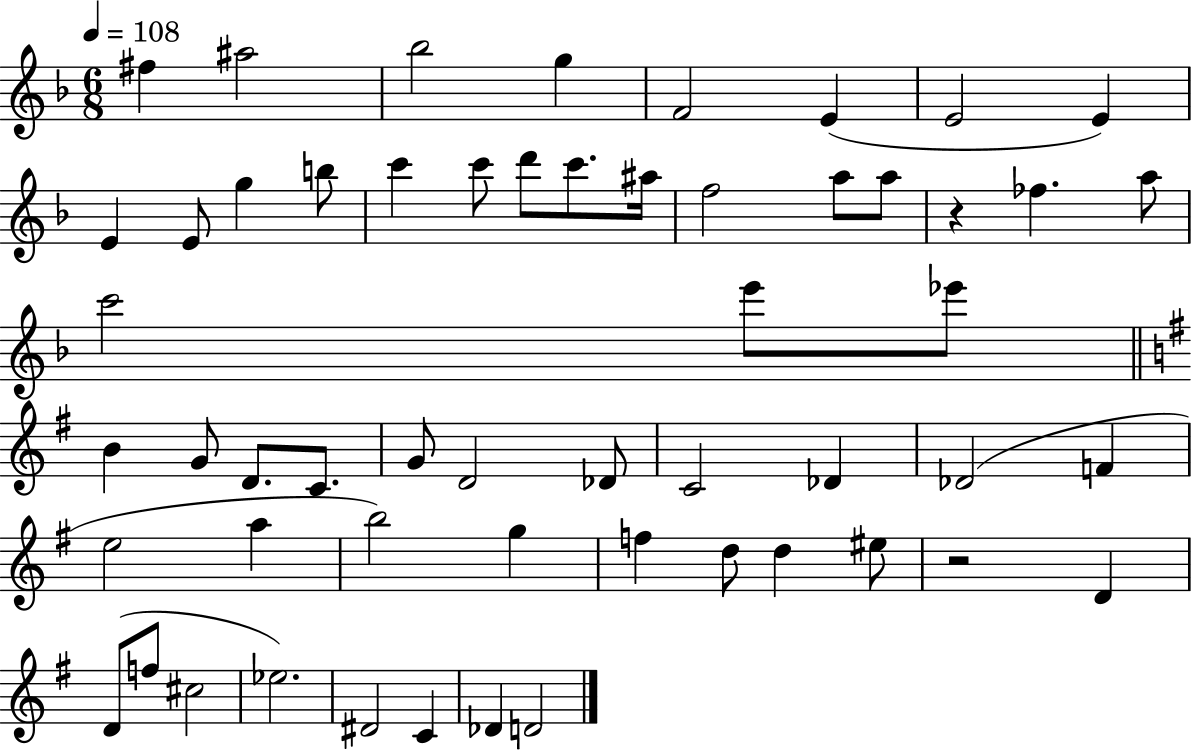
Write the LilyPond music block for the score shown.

{
  \clef treble
  \numericTimeSignature
  \time 6/8
  \key f \major
  \tempo 4 = 108
  fis''4 ais''2 | bes''2 g''4 | f'2 e'4( | e'2 e'4) | \break e'4 e'8 g''4 b''8 | c'''4 c'''8 d'''8 c'''8. ais''16 | f''2 a''8 a''8 | r4 fes''4. a''8 | \break c'''2 e'''8 ees'''8 | \bar "||" \break \key g \major b'4 g'8 d'8. c'8. | g'8 d'2 des'8 | c'2 des'4 | des'2( f'4 | \break e''2 a''4 | b''2) g''4 | f''4 d''8 d''4 eis''8 | r2 d'4 | \break d'8( f''8 cis''2 | ees''2.) | dis'2 c'4 | des'4 d'2 | \break \bar "|."
}